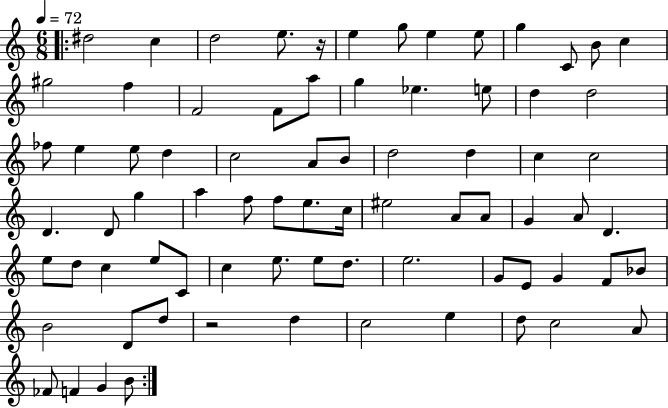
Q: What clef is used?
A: treble